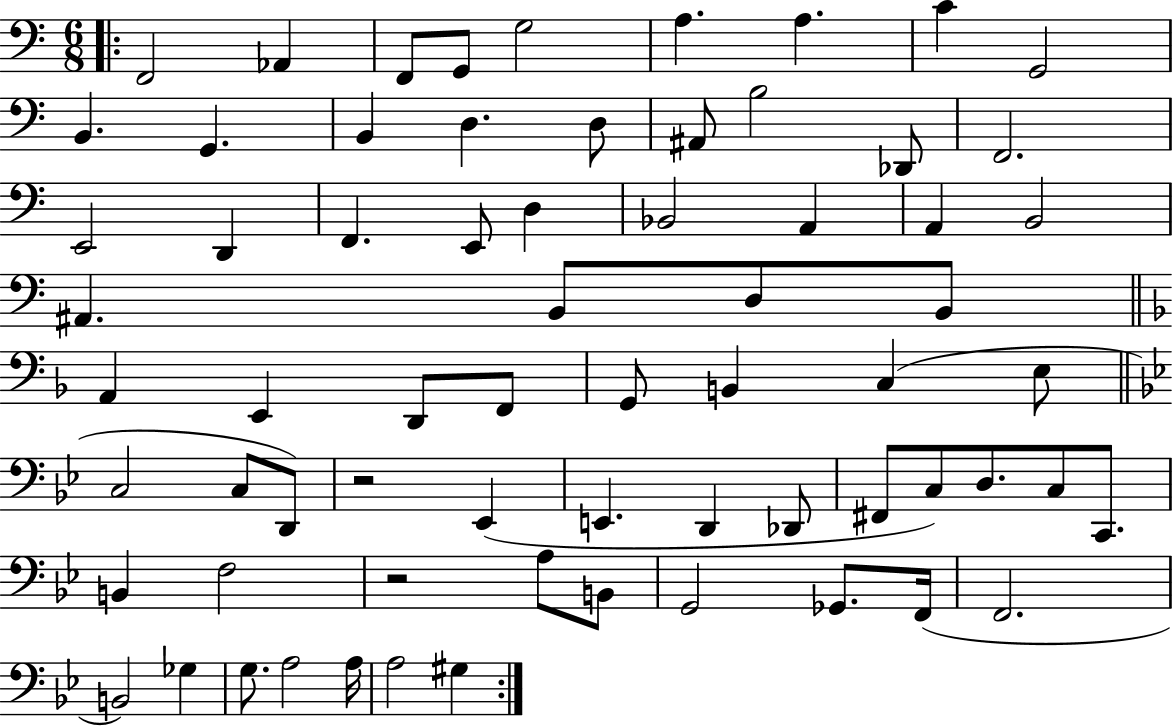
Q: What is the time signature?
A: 6/8